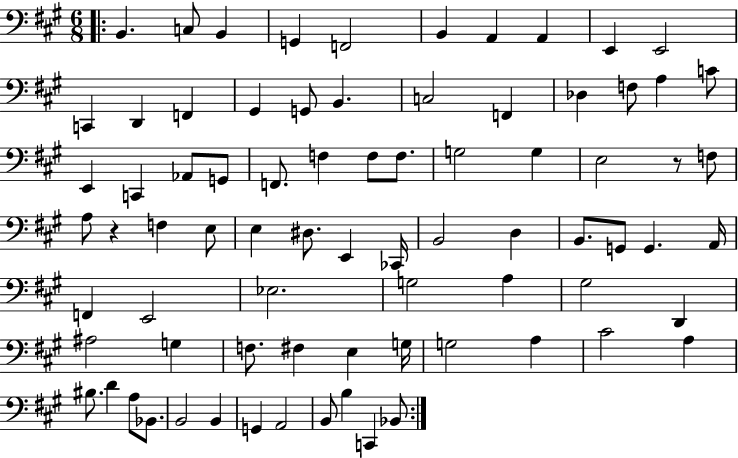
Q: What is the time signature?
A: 6/8